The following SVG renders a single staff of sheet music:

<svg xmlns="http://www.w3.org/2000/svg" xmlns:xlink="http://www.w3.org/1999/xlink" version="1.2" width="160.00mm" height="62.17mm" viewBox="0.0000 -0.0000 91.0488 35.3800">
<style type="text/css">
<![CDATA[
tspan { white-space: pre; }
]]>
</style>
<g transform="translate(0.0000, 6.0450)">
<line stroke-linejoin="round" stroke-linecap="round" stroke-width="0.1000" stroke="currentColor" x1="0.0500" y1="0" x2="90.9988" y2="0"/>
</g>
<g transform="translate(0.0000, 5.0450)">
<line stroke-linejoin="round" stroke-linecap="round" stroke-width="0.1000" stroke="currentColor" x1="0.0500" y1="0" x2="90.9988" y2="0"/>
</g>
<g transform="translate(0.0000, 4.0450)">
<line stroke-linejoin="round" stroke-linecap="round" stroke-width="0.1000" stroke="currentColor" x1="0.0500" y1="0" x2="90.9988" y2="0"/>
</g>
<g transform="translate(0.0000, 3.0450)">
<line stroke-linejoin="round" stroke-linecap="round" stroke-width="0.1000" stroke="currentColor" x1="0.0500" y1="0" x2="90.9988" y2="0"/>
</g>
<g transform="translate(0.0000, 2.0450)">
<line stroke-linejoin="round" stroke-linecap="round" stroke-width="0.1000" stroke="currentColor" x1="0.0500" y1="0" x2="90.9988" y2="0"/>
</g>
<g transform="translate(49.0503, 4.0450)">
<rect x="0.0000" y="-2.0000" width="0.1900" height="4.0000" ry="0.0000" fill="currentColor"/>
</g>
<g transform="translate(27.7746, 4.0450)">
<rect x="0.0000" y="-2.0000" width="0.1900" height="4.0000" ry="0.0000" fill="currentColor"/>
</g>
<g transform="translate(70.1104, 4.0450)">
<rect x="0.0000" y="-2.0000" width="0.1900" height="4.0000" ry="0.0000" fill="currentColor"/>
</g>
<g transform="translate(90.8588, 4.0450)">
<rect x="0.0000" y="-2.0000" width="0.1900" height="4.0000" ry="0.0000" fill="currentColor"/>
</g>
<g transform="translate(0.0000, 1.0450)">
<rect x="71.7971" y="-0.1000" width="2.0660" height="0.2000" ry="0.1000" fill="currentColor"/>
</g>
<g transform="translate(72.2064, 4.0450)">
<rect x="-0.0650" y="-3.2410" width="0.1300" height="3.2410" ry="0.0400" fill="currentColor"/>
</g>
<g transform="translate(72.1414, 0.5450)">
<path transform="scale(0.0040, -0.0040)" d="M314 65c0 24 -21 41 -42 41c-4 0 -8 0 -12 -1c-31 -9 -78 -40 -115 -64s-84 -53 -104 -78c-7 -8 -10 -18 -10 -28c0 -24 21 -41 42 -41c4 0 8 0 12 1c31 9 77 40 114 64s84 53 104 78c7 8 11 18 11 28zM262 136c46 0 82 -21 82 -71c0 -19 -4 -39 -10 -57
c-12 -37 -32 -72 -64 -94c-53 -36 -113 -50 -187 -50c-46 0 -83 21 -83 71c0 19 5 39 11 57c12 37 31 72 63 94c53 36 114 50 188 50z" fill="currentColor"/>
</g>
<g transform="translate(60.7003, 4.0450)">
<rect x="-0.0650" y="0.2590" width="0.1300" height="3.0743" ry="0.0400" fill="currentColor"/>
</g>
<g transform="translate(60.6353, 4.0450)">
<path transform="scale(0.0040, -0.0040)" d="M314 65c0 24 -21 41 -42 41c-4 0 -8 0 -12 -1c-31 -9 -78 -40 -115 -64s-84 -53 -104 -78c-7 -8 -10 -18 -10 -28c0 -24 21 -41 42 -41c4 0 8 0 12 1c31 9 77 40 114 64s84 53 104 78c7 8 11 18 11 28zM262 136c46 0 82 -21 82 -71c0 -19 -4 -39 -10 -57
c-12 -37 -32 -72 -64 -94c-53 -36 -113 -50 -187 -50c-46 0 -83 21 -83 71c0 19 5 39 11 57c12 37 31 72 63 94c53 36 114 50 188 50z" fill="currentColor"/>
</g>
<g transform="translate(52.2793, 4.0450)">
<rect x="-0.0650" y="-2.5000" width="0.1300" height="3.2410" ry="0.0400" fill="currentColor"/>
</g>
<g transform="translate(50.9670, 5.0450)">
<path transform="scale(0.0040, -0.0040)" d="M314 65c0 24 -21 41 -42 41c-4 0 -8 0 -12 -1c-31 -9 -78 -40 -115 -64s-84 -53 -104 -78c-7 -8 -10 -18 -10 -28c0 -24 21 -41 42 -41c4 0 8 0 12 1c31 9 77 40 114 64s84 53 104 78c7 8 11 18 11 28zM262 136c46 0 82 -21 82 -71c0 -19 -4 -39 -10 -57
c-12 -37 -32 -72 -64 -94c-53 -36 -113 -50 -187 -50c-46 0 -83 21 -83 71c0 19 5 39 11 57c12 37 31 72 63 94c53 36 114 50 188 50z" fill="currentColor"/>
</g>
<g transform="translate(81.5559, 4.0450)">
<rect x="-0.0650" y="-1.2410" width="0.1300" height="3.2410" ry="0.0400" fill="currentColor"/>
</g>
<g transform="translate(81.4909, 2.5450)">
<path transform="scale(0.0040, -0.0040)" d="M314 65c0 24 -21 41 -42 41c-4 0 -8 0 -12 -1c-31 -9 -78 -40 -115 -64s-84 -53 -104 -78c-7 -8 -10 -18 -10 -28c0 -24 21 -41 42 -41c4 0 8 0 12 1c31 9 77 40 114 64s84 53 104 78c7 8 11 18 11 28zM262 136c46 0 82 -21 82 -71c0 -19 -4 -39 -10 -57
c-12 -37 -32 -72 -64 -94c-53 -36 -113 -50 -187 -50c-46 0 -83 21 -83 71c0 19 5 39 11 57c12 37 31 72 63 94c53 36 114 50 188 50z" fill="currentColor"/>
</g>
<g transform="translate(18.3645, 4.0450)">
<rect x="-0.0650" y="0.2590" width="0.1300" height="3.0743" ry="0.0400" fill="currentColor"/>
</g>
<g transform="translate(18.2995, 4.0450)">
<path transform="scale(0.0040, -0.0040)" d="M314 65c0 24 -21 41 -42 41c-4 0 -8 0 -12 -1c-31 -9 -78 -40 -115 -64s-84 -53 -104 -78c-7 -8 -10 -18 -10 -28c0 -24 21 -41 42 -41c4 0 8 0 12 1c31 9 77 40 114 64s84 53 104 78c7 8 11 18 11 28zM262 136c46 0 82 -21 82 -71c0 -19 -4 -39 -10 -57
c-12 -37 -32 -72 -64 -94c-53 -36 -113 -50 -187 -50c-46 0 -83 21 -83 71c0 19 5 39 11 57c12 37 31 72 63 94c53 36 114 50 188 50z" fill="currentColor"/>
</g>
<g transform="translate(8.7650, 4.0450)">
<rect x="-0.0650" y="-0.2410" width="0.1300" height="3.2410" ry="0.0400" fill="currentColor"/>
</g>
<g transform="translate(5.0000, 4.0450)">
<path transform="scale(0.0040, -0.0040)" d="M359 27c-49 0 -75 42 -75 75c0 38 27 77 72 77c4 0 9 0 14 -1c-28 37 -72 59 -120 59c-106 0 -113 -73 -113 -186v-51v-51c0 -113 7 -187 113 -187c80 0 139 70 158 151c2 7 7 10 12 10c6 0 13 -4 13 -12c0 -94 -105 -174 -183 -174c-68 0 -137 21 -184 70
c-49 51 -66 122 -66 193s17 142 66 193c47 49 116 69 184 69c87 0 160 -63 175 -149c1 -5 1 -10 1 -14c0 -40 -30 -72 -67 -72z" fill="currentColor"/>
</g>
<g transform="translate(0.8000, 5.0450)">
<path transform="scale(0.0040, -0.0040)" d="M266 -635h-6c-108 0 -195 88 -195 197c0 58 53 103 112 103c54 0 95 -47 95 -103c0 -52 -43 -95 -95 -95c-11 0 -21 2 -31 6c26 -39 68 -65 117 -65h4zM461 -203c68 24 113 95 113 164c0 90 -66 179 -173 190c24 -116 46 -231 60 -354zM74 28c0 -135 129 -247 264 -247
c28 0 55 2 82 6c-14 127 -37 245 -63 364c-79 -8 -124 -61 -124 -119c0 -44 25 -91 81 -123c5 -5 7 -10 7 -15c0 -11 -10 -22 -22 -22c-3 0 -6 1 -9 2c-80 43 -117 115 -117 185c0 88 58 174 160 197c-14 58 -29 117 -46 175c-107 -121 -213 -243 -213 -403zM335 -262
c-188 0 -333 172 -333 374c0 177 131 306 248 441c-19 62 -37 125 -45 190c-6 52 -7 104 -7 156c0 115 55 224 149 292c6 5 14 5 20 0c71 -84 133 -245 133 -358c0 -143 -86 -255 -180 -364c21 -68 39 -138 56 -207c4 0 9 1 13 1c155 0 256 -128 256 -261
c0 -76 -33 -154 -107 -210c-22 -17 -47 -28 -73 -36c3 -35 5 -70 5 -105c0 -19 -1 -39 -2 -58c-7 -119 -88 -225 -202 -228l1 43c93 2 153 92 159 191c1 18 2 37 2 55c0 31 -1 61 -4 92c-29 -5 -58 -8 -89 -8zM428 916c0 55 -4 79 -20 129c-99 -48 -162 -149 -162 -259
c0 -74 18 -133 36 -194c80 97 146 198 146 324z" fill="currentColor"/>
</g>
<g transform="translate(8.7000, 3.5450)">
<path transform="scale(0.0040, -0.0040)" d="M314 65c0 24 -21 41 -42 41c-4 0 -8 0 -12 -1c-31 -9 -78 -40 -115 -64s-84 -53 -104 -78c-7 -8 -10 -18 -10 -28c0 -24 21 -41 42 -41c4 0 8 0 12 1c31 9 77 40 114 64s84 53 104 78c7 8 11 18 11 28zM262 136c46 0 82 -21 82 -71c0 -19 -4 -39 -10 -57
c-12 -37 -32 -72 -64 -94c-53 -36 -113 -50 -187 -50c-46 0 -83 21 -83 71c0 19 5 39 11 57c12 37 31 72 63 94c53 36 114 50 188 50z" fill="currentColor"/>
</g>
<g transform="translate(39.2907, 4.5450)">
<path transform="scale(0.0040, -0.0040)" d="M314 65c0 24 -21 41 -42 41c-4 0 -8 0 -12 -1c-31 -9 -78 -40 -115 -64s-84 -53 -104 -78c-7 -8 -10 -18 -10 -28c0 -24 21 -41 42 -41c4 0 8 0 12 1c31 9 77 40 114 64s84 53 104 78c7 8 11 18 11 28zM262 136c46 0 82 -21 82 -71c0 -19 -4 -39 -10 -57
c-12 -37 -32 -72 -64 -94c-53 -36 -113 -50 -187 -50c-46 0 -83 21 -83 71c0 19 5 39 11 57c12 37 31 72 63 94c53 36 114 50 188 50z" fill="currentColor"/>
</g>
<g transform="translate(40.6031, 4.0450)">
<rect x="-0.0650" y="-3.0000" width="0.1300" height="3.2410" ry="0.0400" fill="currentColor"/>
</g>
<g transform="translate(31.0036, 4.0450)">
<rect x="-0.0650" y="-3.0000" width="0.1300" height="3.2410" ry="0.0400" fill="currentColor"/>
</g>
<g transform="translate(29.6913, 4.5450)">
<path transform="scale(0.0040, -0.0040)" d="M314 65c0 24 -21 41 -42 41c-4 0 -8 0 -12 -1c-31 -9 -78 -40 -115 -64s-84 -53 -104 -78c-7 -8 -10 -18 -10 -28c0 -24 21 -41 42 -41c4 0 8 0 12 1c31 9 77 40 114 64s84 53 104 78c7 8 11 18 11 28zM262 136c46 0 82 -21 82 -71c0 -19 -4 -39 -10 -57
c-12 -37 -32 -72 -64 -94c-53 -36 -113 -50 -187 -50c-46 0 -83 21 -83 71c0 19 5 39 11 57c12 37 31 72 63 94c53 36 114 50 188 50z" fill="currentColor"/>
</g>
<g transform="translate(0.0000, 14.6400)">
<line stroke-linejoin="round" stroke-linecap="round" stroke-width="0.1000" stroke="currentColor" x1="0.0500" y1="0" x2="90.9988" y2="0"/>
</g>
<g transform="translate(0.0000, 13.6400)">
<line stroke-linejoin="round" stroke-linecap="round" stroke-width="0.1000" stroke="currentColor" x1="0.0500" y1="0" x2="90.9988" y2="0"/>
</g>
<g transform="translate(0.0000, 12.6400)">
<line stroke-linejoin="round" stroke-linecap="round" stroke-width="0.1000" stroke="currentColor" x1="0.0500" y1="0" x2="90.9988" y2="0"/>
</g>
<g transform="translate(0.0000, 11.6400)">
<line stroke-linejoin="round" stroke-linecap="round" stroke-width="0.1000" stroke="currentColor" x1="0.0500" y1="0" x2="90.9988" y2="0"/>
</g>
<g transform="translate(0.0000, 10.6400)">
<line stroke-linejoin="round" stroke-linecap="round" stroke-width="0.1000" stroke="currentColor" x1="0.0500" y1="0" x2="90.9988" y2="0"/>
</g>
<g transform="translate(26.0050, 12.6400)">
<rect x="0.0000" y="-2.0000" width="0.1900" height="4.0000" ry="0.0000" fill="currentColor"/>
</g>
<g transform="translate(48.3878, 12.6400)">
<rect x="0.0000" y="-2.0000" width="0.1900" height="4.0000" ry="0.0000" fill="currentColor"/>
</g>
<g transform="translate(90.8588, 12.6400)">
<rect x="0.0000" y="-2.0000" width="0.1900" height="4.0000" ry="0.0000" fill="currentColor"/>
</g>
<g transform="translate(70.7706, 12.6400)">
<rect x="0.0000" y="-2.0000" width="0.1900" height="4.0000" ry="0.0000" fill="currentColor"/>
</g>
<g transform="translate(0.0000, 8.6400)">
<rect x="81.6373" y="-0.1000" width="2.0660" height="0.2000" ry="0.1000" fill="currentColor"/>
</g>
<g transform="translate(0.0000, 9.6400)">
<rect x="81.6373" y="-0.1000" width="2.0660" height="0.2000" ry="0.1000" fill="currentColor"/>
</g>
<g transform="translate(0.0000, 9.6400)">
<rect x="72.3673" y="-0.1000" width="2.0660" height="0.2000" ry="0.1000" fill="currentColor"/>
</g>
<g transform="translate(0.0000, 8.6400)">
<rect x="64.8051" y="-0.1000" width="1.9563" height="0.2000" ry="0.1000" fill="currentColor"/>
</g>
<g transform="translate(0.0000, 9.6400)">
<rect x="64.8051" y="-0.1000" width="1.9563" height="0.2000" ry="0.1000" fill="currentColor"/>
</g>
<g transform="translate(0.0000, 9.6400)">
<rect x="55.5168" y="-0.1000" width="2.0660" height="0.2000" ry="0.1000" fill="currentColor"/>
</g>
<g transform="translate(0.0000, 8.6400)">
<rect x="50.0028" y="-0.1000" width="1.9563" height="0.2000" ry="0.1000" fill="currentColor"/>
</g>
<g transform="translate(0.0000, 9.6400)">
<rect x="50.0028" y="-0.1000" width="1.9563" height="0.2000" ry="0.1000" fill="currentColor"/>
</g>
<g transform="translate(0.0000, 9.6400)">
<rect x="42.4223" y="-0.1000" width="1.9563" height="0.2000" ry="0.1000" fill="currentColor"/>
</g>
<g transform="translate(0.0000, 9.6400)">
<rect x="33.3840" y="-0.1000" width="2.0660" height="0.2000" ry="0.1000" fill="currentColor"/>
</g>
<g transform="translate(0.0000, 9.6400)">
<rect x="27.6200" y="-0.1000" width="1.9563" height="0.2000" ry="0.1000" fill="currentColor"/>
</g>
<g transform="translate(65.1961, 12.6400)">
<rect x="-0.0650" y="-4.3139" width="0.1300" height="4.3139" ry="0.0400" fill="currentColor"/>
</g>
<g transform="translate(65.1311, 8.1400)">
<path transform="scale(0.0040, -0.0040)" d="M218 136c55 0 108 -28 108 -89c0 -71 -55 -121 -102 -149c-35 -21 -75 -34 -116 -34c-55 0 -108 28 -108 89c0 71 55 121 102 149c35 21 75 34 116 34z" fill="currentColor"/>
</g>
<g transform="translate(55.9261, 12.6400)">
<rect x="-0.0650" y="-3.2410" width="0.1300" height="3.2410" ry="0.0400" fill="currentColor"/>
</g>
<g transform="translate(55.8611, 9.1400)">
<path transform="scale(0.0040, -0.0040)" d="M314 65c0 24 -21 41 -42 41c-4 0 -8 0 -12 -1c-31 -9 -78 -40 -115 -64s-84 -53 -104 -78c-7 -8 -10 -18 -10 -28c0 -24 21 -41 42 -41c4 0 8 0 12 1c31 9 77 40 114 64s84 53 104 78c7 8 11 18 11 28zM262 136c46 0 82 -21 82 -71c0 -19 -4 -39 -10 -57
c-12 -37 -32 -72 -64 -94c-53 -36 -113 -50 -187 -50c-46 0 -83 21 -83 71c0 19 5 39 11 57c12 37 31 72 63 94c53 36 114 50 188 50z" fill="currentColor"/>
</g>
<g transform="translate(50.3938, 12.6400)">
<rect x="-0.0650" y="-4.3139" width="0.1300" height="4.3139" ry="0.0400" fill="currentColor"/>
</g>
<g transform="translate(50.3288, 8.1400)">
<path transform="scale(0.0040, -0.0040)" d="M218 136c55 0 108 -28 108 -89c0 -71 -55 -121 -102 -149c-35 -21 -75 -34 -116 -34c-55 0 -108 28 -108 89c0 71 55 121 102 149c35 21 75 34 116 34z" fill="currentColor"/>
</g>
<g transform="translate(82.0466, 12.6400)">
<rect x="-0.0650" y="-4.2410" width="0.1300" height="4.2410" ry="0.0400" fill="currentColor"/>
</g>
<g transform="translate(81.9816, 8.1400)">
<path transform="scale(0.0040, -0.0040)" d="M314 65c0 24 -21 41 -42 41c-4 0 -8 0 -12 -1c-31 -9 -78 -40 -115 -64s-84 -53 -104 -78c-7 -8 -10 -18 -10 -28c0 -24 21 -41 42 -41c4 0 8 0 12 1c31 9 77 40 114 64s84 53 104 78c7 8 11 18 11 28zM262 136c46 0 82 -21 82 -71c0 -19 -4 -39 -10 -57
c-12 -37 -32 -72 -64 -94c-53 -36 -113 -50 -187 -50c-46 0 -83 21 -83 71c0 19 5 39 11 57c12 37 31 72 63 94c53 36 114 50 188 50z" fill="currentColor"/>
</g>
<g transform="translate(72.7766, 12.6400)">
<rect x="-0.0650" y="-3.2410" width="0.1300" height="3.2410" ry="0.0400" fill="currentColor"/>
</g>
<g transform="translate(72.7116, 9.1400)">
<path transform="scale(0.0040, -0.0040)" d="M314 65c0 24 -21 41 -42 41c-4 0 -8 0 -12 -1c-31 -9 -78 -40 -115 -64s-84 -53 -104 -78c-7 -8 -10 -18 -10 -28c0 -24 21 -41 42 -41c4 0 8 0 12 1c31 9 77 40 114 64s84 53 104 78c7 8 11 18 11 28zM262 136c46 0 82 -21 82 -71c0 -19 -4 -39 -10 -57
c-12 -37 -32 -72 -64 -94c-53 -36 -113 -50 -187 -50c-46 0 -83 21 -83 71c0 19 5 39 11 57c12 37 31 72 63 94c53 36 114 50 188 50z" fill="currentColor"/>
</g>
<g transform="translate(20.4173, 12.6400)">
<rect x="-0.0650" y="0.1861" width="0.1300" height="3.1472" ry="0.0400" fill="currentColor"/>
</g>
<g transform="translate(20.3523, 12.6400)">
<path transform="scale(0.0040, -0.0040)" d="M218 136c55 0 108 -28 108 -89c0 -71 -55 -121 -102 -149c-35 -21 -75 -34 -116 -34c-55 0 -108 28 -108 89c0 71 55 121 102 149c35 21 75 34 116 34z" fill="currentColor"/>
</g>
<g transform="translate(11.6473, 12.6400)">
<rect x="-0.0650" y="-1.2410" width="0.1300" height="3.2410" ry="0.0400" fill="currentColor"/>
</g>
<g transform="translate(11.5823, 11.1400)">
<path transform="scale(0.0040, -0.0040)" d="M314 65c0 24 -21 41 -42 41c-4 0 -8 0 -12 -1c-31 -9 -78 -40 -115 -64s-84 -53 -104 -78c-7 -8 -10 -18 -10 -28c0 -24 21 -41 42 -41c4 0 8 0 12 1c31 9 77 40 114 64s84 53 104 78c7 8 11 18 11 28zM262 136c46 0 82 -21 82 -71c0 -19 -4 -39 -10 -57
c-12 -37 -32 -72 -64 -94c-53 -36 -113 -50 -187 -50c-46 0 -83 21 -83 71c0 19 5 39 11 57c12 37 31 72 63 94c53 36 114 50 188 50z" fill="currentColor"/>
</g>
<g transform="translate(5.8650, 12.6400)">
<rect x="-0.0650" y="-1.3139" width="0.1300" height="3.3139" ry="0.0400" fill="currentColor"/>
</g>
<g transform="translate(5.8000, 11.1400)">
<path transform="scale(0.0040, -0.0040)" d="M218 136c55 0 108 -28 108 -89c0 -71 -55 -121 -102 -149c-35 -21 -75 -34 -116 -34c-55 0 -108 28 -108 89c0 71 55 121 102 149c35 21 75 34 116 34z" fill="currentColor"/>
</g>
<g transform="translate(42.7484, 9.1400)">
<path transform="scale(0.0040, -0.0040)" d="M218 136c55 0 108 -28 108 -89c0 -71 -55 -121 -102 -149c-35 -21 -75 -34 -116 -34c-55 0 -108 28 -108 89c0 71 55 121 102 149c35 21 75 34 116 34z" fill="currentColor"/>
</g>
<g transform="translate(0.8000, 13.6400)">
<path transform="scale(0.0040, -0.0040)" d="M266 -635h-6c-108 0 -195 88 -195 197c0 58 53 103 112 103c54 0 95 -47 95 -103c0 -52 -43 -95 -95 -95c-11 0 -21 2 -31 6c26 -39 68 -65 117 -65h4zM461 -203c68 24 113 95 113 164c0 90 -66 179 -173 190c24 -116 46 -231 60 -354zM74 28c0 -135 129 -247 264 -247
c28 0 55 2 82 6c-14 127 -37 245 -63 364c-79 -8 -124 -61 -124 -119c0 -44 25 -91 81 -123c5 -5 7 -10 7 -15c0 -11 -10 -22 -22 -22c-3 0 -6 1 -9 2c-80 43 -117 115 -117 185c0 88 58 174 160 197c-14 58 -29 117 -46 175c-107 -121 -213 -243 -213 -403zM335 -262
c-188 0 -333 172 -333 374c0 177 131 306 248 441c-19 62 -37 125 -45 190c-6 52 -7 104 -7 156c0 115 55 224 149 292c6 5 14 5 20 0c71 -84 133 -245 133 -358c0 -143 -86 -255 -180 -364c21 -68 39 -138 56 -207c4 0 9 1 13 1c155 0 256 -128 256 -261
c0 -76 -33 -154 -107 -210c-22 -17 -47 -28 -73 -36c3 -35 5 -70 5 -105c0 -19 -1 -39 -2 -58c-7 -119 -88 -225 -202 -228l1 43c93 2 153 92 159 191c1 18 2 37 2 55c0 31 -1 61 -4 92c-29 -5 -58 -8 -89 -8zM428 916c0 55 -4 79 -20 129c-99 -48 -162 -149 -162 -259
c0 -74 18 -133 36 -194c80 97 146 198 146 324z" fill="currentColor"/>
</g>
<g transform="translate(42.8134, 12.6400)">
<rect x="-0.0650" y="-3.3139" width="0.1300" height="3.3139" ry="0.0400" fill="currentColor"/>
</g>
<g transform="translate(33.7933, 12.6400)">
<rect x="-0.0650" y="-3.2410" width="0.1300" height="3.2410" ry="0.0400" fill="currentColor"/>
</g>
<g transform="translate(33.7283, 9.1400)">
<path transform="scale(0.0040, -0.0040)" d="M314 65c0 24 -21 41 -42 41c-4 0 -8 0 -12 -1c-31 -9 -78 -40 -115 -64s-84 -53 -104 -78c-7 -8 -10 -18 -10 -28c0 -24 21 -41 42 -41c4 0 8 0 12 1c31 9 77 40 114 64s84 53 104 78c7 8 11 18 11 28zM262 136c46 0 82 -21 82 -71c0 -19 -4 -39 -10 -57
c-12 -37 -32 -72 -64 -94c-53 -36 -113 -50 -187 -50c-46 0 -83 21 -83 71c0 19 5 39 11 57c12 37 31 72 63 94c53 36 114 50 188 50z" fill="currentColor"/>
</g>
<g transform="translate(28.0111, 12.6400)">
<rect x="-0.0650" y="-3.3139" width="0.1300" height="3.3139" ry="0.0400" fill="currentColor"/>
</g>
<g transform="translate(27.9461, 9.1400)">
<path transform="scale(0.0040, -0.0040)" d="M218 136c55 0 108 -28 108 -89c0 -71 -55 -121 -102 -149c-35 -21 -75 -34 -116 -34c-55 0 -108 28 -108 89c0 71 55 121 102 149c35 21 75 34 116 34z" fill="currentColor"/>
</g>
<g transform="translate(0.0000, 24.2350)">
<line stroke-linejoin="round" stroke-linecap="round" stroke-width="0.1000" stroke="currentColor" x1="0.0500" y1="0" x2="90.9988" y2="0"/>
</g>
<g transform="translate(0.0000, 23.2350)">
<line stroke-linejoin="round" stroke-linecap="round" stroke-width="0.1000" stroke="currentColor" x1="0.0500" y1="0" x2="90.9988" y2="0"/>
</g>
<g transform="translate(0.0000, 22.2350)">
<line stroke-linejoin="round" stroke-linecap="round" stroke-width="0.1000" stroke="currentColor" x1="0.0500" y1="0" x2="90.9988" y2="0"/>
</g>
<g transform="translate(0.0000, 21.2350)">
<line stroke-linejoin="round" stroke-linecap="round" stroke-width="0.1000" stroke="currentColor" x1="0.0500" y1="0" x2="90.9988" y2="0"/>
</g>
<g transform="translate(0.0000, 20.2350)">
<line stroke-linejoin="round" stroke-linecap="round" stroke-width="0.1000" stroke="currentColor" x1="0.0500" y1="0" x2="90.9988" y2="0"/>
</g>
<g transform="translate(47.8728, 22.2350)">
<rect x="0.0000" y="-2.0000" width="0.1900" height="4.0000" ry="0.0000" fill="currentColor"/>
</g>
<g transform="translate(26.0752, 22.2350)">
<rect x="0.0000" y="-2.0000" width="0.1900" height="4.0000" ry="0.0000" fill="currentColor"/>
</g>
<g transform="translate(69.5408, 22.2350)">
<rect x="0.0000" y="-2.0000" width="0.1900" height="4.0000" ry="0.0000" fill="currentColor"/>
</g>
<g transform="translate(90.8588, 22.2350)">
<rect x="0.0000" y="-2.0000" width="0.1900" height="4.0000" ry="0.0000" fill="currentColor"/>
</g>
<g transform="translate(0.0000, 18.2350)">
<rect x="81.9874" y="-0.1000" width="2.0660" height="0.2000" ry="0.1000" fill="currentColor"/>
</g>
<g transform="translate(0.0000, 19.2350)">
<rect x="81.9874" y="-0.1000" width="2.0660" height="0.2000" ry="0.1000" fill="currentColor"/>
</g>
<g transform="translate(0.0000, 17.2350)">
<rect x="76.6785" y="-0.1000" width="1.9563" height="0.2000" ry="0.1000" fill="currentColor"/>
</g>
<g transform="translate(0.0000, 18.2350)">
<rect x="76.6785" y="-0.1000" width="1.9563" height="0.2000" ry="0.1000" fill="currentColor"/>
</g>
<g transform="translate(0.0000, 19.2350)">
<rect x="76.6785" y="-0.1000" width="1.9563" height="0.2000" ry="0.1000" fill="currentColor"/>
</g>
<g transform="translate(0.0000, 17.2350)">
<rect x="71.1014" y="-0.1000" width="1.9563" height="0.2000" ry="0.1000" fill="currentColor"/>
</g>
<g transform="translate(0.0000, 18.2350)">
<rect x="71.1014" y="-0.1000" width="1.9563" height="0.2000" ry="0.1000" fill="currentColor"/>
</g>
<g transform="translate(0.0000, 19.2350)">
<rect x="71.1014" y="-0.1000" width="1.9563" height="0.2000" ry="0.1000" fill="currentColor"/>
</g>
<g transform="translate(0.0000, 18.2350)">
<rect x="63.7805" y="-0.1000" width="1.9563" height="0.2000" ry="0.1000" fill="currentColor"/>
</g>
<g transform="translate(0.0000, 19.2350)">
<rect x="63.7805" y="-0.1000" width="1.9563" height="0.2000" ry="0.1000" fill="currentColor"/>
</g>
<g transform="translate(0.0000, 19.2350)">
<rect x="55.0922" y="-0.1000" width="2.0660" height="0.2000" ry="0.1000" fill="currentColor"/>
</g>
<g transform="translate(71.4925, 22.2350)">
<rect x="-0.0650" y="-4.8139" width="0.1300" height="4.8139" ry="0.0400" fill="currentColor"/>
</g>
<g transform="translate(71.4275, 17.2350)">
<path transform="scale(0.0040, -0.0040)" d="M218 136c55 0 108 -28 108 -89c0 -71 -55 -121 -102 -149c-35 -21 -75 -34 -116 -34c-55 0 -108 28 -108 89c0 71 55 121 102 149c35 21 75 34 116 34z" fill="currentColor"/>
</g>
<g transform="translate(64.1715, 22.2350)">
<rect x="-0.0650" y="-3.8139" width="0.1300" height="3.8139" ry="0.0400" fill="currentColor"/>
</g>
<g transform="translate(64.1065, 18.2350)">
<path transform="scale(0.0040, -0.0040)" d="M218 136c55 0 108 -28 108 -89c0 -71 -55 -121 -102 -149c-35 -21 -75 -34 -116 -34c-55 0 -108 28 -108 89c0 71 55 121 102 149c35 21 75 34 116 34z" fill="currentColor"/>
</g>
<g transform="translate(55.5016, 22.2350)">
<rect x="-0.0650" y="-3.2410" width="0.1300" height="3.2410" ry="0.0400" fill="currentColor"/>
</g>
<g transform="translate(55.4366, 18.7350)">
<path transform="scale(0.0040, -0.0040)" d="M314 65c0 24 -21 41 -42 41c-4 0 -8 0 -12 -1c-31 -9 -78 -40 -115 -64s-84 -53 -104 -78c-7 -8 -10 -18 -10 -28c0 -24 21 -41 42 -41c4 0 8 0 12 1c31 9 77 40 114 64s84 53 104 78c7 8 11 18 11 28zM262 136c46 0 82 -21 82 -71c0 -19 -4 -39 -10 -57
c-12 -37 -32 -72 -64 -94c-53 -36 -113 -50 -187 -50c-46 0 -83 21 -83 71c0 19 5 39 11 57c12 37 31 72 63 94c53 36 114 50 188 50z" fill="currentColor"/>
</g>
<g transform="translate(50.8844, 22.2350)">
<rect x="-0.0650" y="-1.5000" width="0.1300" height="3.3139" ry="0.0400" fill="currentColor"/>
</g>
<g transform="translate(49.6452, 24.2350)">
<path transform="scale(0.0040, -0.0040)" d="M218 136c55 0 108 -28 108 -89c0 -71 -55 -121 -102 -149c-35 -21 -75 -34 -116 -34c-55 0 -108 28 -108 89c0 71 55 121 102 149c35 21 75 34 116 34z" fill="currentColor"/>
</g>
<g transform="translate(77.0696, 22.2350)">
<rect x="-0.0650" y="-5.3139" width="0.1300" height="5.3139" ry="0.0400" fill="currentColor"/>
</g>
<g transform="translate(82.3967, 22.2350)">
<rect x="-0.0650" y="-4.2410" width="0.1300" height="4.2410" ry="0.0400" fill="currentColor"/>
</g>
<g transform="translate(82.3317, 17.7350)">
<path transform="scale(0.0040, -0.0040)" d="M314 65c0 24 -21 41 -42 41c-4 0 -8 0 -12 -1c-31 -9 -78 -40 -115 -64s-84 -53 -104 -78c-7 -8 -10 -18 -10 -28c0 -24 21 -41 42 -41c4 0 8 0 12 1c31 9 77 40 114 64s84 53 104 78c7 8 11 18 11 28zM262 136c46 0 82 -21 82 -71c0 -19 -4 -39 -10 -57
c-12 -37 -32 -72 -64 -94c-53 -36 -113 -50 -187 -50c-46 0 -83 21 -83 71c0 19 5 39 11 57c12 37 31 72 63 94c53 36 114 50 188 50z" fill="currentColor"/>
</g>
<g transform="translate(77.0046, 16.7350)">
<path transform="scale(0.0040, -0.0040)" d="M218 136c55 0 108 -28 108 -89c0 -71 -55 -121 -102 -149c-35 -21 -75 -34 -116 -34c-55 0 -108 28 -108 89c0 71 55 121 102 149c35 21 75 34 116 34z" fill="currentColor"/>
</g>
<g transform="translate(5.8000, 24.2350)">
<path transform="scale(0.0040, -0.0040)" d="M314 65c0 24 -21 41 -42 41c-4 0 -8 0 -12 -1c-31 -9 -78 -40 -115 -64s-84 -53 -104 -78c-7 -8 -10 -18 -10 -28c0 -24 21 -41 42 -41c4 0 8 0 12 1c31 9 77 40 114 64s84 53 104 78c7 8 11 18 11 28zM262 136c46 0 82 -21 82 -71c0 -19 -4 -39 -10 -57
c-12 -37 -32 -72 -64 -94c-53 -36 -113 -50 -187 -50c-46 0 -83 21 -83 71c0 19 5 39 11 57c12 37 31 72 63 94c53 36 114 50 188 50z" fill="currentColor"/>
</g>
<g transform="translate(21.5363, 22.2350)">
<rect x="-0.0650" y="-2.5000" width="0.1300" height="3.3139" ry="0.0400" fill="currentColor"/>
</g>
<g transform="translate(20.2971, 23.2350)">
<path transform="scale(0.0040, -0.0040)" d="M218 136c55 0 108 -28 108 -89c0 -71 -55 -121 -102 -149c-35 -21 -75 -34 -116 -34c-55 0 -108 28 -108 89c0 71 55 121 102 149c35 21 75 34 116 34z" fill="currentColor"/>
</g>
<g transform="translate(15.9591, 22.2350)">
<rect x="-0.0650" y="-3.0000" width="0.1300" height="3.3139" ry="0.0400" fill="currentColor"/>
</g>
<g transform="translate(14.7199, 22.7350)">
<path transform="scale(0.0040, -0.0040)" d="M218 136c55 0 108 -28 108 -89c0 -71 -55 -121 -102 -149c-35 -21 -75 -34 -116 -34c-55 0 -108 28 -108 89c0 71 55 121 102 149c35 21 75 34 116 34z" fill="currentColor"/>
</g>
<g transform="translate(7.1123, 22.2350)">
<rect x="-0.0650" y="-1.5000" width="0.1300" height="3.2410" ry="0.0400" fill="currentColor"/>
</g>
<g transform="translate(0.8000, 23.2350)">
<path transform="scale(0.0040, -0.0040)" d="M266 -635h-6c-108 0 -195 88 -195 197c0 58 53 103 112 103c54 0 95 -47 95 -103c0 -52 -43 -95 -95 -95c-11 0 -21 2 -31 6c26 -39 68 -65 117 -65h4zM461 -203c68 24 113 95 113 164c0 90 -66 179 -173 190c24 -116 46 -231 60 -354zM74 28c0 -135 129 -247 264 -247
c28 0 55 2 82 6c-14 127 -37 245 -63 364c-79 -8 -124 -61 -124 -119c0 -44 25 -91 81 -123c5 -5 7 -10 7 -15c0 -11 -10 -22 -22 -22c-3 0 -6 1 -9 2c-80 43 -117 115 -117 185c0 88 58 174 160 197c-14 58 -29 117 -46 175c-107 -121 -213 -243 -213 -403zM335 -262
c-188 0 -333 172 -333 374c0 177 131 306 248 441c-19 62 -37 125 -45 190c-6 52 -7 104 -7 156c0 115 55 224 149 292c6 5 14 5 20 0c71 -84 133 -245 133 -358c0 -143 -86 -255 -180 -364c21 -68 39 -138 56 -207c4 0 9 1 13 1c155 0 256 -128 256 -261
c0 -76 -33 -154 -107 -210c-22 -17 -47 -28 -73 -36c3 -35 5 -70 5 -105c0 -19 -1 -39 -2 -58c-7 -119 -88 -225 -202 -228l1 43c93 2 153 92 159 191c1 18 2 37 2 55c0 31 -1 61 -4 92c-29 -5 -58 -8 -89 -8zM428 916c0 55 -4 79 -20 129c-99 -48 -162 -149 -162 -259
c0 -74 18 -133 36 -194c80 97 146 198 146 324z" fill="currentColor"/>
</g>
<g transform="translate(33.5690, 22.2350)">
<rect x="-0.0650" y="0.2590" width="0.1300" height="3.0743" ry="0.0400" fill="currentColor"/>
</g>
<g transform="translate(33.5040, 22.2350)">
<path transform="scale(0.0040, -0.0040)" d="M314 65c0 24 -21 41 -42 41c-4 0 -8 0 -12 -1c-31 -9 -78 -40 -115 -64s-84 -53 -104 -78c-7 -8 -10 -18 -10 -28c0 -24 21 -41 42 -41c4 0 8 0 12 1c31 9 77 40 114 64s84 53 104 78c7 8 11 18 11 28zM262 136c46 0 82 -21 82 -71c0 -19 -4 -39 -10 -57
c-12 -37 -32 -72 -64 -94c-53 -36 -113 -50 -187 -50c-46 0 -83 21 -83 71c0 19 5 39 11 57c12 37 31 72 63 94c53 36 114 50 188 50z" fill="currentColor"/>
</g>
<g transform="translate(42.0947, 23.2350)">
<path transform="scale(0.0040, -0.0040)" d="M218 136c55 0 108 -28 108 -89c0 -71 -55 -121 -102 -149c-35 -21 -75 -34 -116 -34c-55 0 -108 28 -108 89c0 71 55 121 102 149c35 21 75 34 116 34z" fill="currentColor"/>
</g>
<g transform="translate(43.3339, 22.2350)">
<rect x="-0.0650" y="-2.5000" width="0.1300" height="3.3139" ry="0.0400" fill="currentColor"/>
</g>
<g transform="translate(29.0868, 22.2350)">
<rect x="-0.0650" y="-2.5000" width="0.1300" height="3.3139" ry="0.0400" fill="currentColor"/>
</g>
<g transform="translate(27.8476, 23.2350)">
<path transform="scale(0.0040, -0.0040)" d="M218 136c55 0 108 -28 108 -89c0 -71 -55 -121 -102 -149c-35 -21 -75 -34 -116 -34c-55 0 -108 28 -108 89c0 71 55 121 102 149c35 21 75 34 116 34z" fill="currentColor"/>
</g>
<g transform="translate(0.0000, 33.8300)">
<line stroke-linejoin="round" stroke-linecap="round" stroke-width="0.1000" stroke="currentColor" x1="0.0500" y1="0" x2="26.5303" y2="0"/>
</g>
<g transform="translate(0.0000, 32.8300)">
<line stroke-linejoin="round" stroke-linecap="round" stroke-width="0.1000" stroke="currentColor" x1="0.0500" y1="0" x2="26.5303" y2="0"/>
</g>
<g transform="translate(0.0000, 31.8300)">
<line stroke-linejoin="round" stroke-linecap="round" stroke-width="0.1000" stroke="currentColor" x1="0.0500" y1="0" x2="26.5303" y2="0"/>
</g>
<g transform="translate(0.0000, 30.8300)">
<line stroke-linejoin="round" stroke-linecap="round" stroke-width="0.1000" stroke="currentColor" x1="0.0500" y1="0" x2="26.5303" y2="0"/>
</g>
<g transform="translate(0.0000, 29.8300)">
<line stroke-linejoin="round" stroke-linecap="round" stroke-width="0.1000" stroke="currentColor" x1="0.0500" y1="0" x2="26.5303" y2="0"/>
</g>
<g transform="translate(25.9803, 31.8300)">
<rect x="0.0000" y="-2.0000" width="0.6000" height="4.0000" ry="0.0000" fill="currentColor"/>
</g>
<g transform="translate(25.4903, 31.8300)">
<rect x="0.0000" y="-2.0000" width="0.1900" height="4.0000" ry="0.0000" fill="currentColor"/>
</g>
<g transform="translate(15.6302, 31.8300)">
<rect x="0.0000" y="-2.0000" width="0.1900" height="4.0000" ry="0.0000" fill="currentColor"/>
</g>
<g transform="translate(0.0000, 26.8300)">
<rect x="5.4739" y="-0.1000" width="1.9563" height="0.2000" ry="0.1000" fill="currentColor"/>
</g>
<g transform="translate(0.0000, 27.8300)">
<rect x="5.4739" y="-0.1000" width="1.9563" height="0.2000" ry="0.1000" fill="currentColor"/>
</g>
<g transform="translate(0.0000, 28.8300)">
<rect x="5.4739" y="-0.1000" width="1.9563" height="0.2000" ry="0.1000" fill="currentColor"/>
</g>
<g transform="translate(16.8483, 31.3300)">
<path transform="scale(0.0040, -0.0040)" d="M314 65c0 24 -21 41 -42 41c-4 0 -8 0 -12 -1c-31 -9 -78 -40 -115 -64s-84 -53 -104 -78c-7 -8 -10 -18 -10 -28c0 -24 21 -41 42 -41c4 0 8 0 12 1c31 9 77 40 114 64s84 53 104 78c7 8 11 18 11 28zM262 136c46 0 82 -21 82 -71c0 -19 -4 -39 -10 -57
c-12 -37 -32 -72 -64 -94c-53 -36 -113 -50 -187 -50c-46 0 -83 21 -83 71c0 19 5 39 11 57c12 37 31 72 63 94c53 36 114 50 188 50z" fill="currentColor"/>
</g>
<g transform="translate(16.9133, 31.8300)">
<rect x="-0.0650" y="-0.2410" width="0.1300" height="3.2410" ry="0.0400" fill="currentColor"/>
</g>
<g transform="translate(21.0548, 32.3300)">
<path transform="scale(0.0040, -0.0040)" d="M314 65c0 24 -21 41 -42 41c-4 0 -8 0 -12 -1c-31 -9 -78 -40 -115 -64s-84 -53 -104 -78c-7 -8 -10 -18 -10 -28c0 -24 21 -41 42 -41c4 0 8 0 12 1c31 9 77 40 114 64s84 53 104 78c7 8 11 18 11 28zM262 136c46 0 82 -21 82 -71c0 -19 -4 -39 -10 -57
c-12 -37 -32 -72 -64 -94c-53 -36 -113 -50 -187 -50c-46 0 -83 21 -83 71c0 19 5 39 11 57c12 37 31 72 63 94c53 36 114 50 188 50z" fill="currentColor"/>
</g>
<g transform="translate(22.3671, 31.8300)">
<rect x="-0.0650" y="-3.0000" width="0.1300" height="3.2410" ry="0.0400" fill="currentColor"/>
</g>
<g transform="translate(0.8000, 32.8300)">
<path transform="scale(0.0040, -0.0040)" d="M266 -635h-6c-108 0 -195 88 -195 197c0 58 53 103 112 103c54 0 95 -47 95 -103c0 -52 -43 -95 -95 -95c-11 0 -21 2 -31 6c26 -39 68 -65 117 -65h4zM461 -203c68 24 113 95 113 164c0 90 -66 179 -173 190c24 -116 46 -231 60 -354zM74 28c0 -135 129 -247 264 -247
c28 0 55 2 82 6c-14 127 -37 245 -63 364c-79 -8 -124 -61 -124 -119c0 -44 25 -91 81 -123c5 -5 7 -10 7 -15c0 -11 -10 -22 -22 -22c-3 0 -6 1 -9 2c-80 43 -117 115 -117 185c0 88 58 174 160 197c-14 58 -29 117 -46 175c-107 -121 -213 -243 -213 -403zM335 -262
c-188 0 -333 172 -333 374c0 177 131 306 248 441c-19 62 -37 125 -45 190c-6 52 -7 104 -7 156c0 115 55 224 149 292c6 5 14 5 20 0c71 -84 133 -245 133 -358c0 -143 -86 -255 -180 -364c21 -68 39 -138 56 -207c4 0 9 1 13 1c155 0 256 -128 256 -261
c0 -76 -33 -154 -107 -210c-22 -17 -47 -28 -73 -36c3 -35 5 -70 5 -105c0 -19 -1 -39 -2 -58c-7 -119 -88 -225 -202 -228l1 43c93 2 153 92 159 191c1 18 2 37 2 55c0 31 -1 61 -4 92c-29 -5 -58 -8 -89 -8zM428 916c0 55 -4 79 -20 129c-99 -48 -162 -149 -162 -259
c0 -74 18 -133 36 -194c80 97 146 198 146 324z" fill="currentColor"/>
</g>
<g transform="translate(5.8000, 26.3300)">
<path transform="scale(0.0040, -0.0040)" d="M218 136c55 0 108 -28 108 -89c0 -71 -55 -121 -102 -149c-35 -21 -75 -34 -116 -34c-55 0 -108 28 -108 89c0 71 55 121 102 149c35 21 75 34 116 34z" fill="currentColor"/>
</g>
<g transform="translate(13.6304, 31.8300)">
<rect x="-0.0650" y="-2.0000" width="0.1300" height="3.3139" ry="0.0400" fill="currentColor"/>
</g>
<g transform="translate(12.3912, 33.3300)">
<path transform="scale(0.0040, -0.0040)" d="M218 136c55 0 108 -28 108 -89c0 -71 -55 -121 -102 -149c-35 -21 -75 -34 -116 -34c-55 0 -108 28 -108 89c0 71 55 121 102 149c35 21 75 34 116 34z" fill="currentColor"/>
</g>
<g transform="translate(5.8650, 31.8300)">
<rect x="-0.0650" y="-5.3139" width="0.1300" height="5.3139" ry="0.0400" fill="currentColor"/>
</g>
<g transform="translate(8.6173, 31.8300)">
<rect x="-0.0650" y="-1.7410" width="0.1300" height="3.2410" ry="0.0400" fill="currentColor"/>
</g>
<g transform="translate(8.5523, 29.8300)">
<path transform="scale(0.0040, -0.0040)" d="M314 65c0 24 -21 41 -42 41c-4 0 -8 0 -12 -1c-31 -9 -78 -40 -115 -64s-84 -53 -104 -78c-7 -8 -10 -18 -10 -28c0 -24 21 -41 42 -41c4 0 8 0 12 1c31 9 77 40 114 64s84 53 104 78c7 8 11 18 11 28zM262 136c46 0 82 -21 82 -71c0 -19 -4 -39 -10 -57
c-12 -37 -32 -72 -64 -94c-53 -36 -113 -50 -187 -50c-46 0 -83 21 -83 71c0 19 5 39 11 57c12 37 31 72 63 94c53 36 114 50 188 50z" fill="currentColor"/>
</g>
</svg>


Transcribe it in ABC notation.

X:1
T:
M:C
L:1/8
K:C
c4 B4 | A4 A4 | G4 B4 | b4 e4 |
e2 e4 B2 | b2 b4 b2 | d'2 b4 d'2 | b4 d'4 |
E4 A2 G2 | G2 B4 G2 | E2 b4 c'2 | e'2 f'2 d'4 |
f'2 f4 F2 | c4 A4 |]